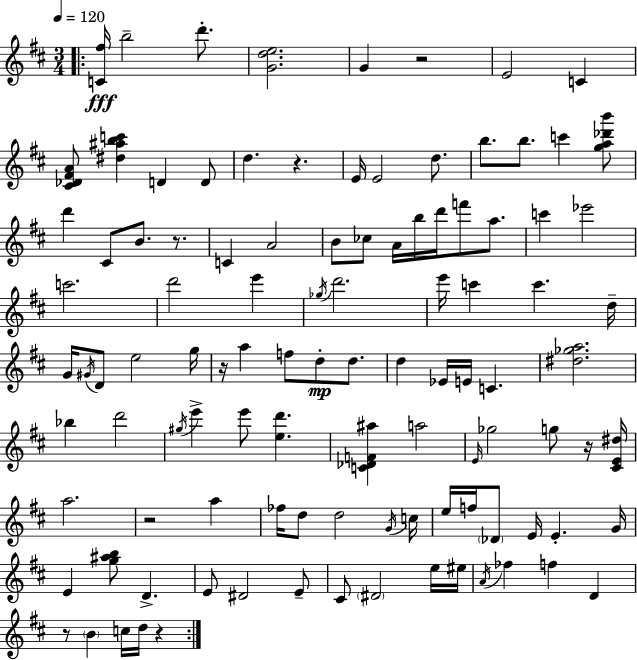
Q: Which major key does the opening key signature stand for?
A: D major